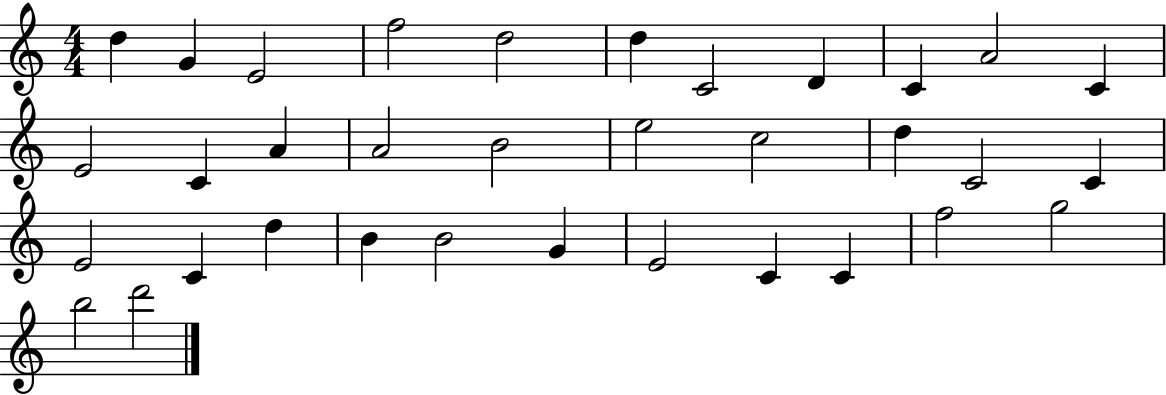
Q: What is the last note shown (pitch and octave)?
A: D6